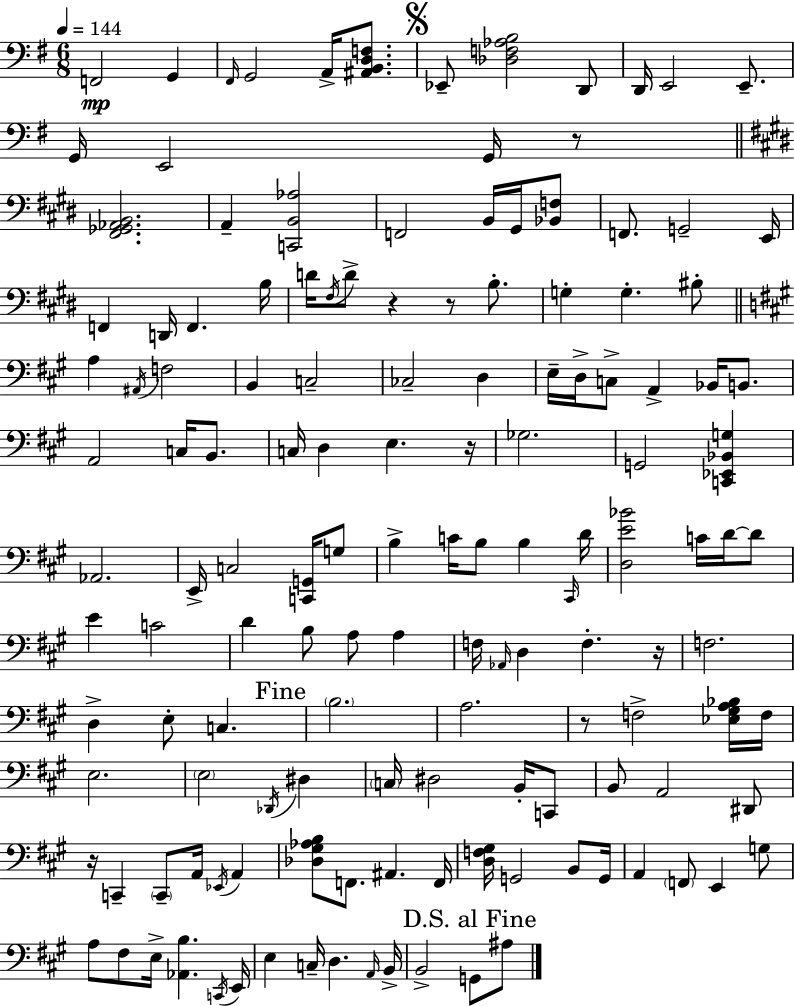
X:1
T:
M:6/8
L:1/8
Q:1/4=144
K:Em clef=bass
!mp!=F,,4 G,,2 | {F,,/2} G,,4 !accent!A,,/2 [^A,,B,,D,=F,]3/2 !segno!| !tenuto!_E,, [_D,=F,_A,B,]4 =D,, | D,,/2 E,,4 !tenuto!E,,3/2 |
G,,/2 E,,4 G,,/2 z ||
K:E clef=bass
[F,,_G,,_A,,B,,]6 | !tenuto!A,,2 [=C,,B,,_A,]4 | =F,,4 B,,/2 G,,/2 [_B,,=F,] | =F,,3/2 !tenuto!=G,,4 E,,/2 |
=F,,2 =D,,/2 =F,,3 B,/2 | =D/2 {/F,/2} !accent!=D z2 z .B,3/2 | .=G,2 .=G,3 .^B, ||
K:A clef=bass
A,2 {/^A,,/2} =F,4 | B,,2 !tenuto!=C,4 | !tenuto!_C,4 D,2 | !tenuto!E,/2 !accent!D,/2 !accent!=C, !accent!A,,2 _B,,/2 =B,,3/2 |
A,,4 =C,/2 B,,3/2 | =C,/2 D,2 E,3 z/2 | _G,6 | =G,,4 [=C,,_E,,_B,,=G,]2 |
_A,,6 | !accent!E,,/2 =C,4 [=C,,=G,,]/2 =G, | !accent!B,2 =C/2 B, B,2 {^C,,/2} D/2 | [D,E_B]4 =C/2 D/2- D |
E2 =C4 | D2 B, A, A,2 | =F,/2 {_A,,/2} D,2 .=F,3 z/2 | =F,6 |
!accent!D,2 .E, =C,3 "^Fine"| B,6 | A,6 | z !accent!=F,4 [_E,G,A,_B,]/2 =F,/2 |
E,6 | E,4 {/_D,,/2} ^D,2 | =C,/2 ^D,4 .B,,/2 =C,, | B,, A,,4 ^D,, |
z/2 !tenuto!=C,,2 !tenuto!=C,, A,,/2 {/_E,,/2} A,,2 | [_D,G,_A,B,] =F,,3/2 ^A,,3 =F,,/2 | [D,=F,G,]/2 =G,,4 B,, =G,,/2 | A,,2 =F,, E,,2 =G, |
A, F, !accent!E,/2 [_A,,B,]3 {/=C,,/2} E,,/2 | E,2 !tenuto!=C,/2 D,3 {A,,/2} !accent!B,,/2 | !accent!B,,4 =G,, ^A, "^D.S. al Fine"|]